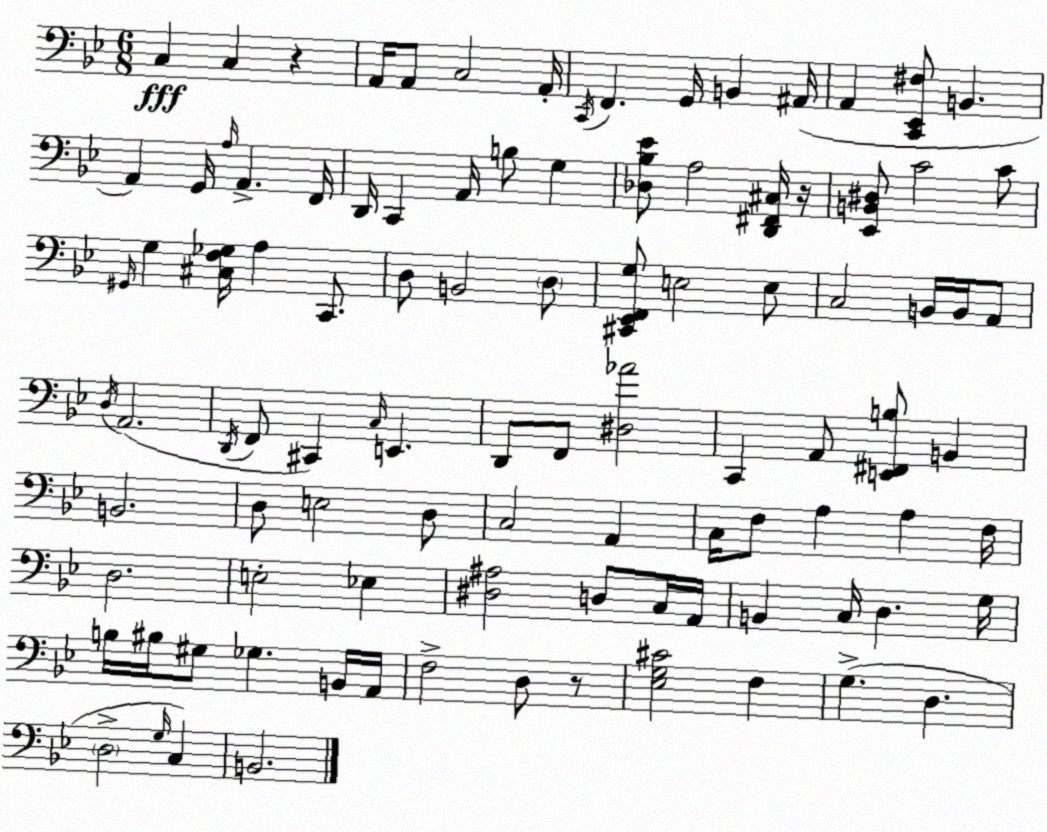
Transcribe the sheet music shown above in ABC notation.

X:1
T:
M:6/8
L:1/8
K:Bb clef=bass
!fff!C,2 C,2 z2 | A,,/2 A,, C,4 .A,,/2 | {/C,,/2} F,,3 G,,/2 =B,,2 (^A,,/2 | A,,2 [C,,E,,^F,] =B,,3 |
A,,2) G,,/2 {A,/2} !accent!A,,3 F,,/2 | D,,/2 C,,2 A,,/2 =B, G,2 | [_D,B,E] A,4 [=D,,^F,,^C,]/2 z/2 | [E,,=B,,^D,] C4 C |
{^G,,/2} =G,2 [^C,F,_G,]/2 A,2 =C,,3/2 | D, =B,,4 D, | [^C,,E,,F,,G,] =E,4 =E, | C,4 =B,,/2 =B,,/2 A,, |
{/D,/2} (A,,6 | {/D,,/2} F,, ^C,,2) {=C,/2} =E,,3 | D,, F,, [^D,_A]4 | C,,2 A,, [=E,,^F,,=B,] =B,,2 |
=B,,6 | D, =E,4 D, | C,4 A,,2 | C,/2 F, A,2 A,2 F,/2 |
D,6 | .=E,4 _E,2 | [^D,^A,]4 =D, C,/2 =A,,/2 | =B,,2 C,/2 D,3 G,/2 |
=B,/2 ^B,/2 ^G, _G,3 =B,,/2 A,,/2 | !accent!F,4 D, z | [E,G,^C]4 F,2 | (!accent!G,3 D,3 |
!accent!D,4 {G,/2} C,2) | =B,,6 |]